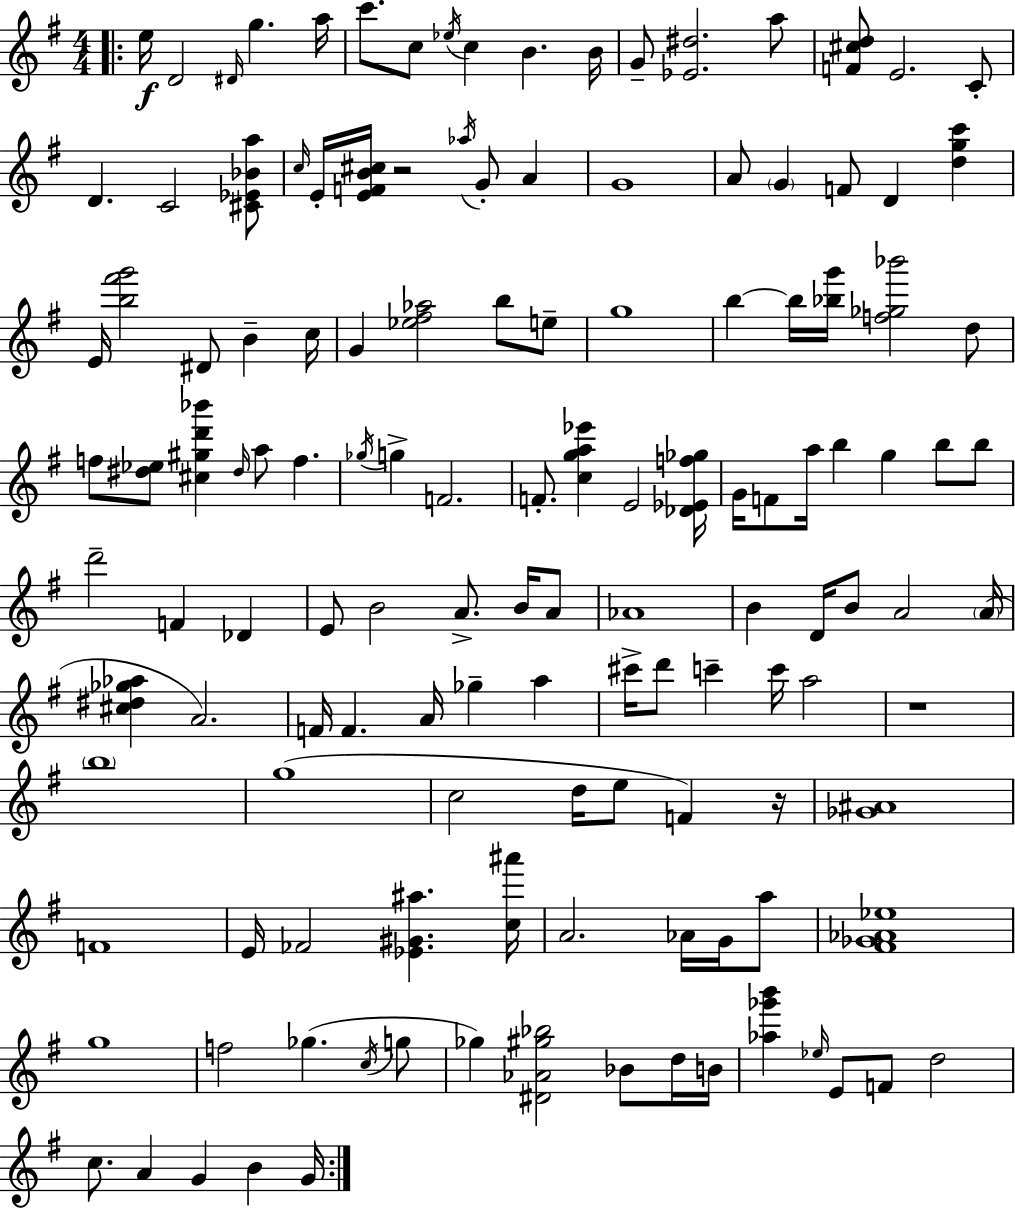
E5/s D4/h {D#4/s} G5/q. A5/s C6/e. C5/e {Eb5/s} C5/q B4/q. B4/s G4/e [Eb4,D#5]/h. A5/e [F4,C#5,D5]/e E4/h. C4/e D4/q. C4/h [C#4,Eb4,Bb4,A5]/e {C5/s} E4/s [E4,F4,B4,C#5]/s R/h {Ab5/s} G4/e A4/q G4/w A4/e G4/q F4/e D4/q [D5,G5,C6]/q E4/s [B5,F#6,G6]/h D#4/e B4/q C5/s G4/q [Eb5,F#5,Ab5]/h B5/e E5/e G5/w B5/q B5/s [Bb5,G6]/s [F5,Gb5,Bb6]/h D5/e F5/e [D#5,Eb5]/e [C#5,G#5,D6,Bb6]/q {D#5/s} A5/e F5/q. {Gb5/s} G5/q F4/h. F4/e. [C5,G5,A5,Eb6]/q E4/h [Db4,Eb4,F5,Gb5]/s G4/s F4/e A5/s B5/q G5/q B5/e B5/e D6/h F4/q Db4/q E4/e B4/h A4/e. B4/s A4/e Ab4/w B4/q D4/s B4/e A4/h A4/s [C#5,D#5,Gb5,Ab5]/q A4/h. F4/s F4/q. A4/s Gb5/q A5/q C#6/s D6/e C6/q C6/s A5/h R/w B5/w G5/w C5/h D5/s E5/e F4/q R/s [Gb4,A#4]/w F4/w E4/s Fb4/h [Eb4,G#4,A#5]/q. [C5,A#6]/s A4/h. Ab4/s G4/s A5/e [F#4,Gb4,Ab4,Eb5]/w G5/w F5/h Gb5/q. {C5/s} G5/e Gb5/q [D#4,Ab4,G#5,Bb5]/h Bb4/e D5/s B4/s [Ab5,Gb6,B6]/q {Eb5/s} E4/e F4/e D5/h C5/e. A4/q G4/q B4/q G4/s